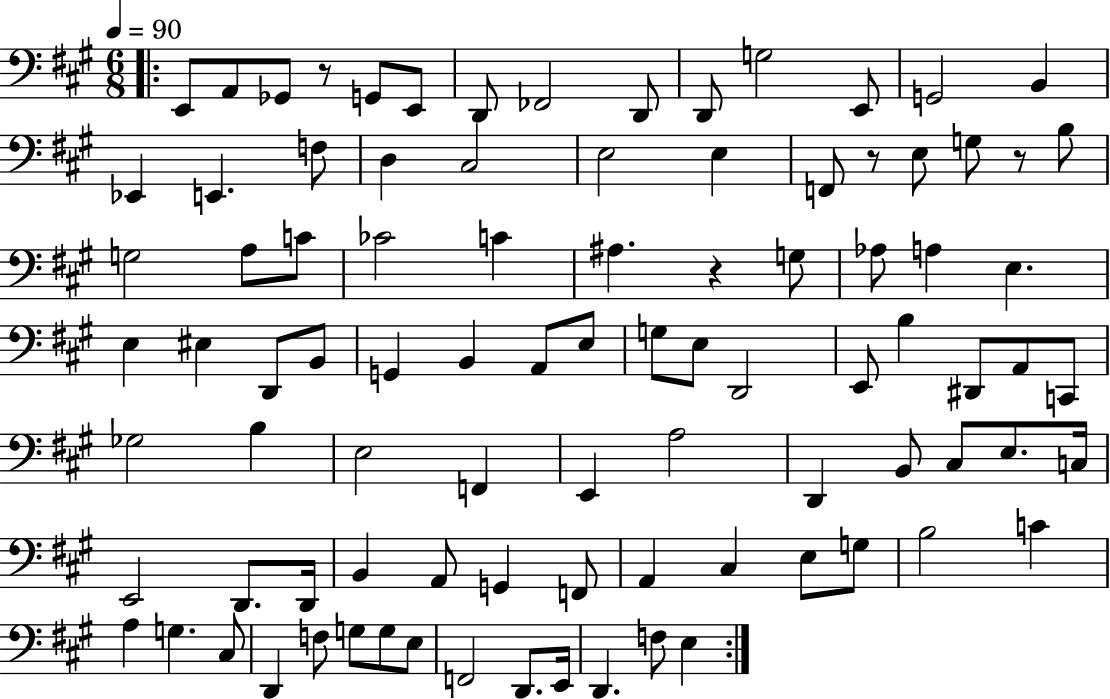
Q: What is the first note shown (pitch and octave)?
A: E2